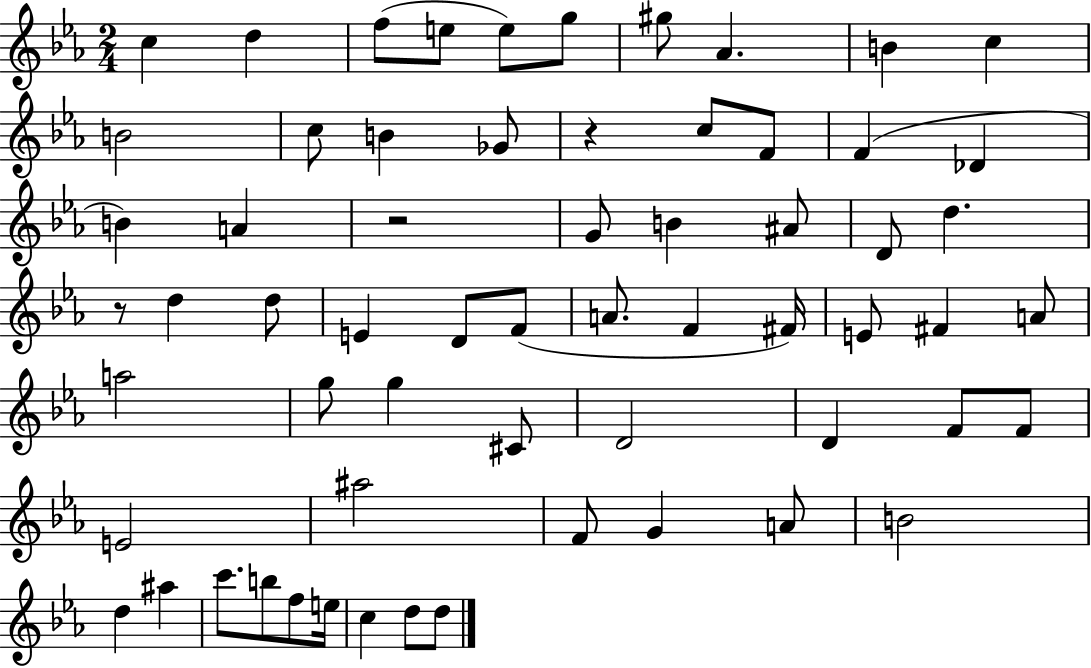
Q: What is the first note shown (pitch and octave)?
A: C5